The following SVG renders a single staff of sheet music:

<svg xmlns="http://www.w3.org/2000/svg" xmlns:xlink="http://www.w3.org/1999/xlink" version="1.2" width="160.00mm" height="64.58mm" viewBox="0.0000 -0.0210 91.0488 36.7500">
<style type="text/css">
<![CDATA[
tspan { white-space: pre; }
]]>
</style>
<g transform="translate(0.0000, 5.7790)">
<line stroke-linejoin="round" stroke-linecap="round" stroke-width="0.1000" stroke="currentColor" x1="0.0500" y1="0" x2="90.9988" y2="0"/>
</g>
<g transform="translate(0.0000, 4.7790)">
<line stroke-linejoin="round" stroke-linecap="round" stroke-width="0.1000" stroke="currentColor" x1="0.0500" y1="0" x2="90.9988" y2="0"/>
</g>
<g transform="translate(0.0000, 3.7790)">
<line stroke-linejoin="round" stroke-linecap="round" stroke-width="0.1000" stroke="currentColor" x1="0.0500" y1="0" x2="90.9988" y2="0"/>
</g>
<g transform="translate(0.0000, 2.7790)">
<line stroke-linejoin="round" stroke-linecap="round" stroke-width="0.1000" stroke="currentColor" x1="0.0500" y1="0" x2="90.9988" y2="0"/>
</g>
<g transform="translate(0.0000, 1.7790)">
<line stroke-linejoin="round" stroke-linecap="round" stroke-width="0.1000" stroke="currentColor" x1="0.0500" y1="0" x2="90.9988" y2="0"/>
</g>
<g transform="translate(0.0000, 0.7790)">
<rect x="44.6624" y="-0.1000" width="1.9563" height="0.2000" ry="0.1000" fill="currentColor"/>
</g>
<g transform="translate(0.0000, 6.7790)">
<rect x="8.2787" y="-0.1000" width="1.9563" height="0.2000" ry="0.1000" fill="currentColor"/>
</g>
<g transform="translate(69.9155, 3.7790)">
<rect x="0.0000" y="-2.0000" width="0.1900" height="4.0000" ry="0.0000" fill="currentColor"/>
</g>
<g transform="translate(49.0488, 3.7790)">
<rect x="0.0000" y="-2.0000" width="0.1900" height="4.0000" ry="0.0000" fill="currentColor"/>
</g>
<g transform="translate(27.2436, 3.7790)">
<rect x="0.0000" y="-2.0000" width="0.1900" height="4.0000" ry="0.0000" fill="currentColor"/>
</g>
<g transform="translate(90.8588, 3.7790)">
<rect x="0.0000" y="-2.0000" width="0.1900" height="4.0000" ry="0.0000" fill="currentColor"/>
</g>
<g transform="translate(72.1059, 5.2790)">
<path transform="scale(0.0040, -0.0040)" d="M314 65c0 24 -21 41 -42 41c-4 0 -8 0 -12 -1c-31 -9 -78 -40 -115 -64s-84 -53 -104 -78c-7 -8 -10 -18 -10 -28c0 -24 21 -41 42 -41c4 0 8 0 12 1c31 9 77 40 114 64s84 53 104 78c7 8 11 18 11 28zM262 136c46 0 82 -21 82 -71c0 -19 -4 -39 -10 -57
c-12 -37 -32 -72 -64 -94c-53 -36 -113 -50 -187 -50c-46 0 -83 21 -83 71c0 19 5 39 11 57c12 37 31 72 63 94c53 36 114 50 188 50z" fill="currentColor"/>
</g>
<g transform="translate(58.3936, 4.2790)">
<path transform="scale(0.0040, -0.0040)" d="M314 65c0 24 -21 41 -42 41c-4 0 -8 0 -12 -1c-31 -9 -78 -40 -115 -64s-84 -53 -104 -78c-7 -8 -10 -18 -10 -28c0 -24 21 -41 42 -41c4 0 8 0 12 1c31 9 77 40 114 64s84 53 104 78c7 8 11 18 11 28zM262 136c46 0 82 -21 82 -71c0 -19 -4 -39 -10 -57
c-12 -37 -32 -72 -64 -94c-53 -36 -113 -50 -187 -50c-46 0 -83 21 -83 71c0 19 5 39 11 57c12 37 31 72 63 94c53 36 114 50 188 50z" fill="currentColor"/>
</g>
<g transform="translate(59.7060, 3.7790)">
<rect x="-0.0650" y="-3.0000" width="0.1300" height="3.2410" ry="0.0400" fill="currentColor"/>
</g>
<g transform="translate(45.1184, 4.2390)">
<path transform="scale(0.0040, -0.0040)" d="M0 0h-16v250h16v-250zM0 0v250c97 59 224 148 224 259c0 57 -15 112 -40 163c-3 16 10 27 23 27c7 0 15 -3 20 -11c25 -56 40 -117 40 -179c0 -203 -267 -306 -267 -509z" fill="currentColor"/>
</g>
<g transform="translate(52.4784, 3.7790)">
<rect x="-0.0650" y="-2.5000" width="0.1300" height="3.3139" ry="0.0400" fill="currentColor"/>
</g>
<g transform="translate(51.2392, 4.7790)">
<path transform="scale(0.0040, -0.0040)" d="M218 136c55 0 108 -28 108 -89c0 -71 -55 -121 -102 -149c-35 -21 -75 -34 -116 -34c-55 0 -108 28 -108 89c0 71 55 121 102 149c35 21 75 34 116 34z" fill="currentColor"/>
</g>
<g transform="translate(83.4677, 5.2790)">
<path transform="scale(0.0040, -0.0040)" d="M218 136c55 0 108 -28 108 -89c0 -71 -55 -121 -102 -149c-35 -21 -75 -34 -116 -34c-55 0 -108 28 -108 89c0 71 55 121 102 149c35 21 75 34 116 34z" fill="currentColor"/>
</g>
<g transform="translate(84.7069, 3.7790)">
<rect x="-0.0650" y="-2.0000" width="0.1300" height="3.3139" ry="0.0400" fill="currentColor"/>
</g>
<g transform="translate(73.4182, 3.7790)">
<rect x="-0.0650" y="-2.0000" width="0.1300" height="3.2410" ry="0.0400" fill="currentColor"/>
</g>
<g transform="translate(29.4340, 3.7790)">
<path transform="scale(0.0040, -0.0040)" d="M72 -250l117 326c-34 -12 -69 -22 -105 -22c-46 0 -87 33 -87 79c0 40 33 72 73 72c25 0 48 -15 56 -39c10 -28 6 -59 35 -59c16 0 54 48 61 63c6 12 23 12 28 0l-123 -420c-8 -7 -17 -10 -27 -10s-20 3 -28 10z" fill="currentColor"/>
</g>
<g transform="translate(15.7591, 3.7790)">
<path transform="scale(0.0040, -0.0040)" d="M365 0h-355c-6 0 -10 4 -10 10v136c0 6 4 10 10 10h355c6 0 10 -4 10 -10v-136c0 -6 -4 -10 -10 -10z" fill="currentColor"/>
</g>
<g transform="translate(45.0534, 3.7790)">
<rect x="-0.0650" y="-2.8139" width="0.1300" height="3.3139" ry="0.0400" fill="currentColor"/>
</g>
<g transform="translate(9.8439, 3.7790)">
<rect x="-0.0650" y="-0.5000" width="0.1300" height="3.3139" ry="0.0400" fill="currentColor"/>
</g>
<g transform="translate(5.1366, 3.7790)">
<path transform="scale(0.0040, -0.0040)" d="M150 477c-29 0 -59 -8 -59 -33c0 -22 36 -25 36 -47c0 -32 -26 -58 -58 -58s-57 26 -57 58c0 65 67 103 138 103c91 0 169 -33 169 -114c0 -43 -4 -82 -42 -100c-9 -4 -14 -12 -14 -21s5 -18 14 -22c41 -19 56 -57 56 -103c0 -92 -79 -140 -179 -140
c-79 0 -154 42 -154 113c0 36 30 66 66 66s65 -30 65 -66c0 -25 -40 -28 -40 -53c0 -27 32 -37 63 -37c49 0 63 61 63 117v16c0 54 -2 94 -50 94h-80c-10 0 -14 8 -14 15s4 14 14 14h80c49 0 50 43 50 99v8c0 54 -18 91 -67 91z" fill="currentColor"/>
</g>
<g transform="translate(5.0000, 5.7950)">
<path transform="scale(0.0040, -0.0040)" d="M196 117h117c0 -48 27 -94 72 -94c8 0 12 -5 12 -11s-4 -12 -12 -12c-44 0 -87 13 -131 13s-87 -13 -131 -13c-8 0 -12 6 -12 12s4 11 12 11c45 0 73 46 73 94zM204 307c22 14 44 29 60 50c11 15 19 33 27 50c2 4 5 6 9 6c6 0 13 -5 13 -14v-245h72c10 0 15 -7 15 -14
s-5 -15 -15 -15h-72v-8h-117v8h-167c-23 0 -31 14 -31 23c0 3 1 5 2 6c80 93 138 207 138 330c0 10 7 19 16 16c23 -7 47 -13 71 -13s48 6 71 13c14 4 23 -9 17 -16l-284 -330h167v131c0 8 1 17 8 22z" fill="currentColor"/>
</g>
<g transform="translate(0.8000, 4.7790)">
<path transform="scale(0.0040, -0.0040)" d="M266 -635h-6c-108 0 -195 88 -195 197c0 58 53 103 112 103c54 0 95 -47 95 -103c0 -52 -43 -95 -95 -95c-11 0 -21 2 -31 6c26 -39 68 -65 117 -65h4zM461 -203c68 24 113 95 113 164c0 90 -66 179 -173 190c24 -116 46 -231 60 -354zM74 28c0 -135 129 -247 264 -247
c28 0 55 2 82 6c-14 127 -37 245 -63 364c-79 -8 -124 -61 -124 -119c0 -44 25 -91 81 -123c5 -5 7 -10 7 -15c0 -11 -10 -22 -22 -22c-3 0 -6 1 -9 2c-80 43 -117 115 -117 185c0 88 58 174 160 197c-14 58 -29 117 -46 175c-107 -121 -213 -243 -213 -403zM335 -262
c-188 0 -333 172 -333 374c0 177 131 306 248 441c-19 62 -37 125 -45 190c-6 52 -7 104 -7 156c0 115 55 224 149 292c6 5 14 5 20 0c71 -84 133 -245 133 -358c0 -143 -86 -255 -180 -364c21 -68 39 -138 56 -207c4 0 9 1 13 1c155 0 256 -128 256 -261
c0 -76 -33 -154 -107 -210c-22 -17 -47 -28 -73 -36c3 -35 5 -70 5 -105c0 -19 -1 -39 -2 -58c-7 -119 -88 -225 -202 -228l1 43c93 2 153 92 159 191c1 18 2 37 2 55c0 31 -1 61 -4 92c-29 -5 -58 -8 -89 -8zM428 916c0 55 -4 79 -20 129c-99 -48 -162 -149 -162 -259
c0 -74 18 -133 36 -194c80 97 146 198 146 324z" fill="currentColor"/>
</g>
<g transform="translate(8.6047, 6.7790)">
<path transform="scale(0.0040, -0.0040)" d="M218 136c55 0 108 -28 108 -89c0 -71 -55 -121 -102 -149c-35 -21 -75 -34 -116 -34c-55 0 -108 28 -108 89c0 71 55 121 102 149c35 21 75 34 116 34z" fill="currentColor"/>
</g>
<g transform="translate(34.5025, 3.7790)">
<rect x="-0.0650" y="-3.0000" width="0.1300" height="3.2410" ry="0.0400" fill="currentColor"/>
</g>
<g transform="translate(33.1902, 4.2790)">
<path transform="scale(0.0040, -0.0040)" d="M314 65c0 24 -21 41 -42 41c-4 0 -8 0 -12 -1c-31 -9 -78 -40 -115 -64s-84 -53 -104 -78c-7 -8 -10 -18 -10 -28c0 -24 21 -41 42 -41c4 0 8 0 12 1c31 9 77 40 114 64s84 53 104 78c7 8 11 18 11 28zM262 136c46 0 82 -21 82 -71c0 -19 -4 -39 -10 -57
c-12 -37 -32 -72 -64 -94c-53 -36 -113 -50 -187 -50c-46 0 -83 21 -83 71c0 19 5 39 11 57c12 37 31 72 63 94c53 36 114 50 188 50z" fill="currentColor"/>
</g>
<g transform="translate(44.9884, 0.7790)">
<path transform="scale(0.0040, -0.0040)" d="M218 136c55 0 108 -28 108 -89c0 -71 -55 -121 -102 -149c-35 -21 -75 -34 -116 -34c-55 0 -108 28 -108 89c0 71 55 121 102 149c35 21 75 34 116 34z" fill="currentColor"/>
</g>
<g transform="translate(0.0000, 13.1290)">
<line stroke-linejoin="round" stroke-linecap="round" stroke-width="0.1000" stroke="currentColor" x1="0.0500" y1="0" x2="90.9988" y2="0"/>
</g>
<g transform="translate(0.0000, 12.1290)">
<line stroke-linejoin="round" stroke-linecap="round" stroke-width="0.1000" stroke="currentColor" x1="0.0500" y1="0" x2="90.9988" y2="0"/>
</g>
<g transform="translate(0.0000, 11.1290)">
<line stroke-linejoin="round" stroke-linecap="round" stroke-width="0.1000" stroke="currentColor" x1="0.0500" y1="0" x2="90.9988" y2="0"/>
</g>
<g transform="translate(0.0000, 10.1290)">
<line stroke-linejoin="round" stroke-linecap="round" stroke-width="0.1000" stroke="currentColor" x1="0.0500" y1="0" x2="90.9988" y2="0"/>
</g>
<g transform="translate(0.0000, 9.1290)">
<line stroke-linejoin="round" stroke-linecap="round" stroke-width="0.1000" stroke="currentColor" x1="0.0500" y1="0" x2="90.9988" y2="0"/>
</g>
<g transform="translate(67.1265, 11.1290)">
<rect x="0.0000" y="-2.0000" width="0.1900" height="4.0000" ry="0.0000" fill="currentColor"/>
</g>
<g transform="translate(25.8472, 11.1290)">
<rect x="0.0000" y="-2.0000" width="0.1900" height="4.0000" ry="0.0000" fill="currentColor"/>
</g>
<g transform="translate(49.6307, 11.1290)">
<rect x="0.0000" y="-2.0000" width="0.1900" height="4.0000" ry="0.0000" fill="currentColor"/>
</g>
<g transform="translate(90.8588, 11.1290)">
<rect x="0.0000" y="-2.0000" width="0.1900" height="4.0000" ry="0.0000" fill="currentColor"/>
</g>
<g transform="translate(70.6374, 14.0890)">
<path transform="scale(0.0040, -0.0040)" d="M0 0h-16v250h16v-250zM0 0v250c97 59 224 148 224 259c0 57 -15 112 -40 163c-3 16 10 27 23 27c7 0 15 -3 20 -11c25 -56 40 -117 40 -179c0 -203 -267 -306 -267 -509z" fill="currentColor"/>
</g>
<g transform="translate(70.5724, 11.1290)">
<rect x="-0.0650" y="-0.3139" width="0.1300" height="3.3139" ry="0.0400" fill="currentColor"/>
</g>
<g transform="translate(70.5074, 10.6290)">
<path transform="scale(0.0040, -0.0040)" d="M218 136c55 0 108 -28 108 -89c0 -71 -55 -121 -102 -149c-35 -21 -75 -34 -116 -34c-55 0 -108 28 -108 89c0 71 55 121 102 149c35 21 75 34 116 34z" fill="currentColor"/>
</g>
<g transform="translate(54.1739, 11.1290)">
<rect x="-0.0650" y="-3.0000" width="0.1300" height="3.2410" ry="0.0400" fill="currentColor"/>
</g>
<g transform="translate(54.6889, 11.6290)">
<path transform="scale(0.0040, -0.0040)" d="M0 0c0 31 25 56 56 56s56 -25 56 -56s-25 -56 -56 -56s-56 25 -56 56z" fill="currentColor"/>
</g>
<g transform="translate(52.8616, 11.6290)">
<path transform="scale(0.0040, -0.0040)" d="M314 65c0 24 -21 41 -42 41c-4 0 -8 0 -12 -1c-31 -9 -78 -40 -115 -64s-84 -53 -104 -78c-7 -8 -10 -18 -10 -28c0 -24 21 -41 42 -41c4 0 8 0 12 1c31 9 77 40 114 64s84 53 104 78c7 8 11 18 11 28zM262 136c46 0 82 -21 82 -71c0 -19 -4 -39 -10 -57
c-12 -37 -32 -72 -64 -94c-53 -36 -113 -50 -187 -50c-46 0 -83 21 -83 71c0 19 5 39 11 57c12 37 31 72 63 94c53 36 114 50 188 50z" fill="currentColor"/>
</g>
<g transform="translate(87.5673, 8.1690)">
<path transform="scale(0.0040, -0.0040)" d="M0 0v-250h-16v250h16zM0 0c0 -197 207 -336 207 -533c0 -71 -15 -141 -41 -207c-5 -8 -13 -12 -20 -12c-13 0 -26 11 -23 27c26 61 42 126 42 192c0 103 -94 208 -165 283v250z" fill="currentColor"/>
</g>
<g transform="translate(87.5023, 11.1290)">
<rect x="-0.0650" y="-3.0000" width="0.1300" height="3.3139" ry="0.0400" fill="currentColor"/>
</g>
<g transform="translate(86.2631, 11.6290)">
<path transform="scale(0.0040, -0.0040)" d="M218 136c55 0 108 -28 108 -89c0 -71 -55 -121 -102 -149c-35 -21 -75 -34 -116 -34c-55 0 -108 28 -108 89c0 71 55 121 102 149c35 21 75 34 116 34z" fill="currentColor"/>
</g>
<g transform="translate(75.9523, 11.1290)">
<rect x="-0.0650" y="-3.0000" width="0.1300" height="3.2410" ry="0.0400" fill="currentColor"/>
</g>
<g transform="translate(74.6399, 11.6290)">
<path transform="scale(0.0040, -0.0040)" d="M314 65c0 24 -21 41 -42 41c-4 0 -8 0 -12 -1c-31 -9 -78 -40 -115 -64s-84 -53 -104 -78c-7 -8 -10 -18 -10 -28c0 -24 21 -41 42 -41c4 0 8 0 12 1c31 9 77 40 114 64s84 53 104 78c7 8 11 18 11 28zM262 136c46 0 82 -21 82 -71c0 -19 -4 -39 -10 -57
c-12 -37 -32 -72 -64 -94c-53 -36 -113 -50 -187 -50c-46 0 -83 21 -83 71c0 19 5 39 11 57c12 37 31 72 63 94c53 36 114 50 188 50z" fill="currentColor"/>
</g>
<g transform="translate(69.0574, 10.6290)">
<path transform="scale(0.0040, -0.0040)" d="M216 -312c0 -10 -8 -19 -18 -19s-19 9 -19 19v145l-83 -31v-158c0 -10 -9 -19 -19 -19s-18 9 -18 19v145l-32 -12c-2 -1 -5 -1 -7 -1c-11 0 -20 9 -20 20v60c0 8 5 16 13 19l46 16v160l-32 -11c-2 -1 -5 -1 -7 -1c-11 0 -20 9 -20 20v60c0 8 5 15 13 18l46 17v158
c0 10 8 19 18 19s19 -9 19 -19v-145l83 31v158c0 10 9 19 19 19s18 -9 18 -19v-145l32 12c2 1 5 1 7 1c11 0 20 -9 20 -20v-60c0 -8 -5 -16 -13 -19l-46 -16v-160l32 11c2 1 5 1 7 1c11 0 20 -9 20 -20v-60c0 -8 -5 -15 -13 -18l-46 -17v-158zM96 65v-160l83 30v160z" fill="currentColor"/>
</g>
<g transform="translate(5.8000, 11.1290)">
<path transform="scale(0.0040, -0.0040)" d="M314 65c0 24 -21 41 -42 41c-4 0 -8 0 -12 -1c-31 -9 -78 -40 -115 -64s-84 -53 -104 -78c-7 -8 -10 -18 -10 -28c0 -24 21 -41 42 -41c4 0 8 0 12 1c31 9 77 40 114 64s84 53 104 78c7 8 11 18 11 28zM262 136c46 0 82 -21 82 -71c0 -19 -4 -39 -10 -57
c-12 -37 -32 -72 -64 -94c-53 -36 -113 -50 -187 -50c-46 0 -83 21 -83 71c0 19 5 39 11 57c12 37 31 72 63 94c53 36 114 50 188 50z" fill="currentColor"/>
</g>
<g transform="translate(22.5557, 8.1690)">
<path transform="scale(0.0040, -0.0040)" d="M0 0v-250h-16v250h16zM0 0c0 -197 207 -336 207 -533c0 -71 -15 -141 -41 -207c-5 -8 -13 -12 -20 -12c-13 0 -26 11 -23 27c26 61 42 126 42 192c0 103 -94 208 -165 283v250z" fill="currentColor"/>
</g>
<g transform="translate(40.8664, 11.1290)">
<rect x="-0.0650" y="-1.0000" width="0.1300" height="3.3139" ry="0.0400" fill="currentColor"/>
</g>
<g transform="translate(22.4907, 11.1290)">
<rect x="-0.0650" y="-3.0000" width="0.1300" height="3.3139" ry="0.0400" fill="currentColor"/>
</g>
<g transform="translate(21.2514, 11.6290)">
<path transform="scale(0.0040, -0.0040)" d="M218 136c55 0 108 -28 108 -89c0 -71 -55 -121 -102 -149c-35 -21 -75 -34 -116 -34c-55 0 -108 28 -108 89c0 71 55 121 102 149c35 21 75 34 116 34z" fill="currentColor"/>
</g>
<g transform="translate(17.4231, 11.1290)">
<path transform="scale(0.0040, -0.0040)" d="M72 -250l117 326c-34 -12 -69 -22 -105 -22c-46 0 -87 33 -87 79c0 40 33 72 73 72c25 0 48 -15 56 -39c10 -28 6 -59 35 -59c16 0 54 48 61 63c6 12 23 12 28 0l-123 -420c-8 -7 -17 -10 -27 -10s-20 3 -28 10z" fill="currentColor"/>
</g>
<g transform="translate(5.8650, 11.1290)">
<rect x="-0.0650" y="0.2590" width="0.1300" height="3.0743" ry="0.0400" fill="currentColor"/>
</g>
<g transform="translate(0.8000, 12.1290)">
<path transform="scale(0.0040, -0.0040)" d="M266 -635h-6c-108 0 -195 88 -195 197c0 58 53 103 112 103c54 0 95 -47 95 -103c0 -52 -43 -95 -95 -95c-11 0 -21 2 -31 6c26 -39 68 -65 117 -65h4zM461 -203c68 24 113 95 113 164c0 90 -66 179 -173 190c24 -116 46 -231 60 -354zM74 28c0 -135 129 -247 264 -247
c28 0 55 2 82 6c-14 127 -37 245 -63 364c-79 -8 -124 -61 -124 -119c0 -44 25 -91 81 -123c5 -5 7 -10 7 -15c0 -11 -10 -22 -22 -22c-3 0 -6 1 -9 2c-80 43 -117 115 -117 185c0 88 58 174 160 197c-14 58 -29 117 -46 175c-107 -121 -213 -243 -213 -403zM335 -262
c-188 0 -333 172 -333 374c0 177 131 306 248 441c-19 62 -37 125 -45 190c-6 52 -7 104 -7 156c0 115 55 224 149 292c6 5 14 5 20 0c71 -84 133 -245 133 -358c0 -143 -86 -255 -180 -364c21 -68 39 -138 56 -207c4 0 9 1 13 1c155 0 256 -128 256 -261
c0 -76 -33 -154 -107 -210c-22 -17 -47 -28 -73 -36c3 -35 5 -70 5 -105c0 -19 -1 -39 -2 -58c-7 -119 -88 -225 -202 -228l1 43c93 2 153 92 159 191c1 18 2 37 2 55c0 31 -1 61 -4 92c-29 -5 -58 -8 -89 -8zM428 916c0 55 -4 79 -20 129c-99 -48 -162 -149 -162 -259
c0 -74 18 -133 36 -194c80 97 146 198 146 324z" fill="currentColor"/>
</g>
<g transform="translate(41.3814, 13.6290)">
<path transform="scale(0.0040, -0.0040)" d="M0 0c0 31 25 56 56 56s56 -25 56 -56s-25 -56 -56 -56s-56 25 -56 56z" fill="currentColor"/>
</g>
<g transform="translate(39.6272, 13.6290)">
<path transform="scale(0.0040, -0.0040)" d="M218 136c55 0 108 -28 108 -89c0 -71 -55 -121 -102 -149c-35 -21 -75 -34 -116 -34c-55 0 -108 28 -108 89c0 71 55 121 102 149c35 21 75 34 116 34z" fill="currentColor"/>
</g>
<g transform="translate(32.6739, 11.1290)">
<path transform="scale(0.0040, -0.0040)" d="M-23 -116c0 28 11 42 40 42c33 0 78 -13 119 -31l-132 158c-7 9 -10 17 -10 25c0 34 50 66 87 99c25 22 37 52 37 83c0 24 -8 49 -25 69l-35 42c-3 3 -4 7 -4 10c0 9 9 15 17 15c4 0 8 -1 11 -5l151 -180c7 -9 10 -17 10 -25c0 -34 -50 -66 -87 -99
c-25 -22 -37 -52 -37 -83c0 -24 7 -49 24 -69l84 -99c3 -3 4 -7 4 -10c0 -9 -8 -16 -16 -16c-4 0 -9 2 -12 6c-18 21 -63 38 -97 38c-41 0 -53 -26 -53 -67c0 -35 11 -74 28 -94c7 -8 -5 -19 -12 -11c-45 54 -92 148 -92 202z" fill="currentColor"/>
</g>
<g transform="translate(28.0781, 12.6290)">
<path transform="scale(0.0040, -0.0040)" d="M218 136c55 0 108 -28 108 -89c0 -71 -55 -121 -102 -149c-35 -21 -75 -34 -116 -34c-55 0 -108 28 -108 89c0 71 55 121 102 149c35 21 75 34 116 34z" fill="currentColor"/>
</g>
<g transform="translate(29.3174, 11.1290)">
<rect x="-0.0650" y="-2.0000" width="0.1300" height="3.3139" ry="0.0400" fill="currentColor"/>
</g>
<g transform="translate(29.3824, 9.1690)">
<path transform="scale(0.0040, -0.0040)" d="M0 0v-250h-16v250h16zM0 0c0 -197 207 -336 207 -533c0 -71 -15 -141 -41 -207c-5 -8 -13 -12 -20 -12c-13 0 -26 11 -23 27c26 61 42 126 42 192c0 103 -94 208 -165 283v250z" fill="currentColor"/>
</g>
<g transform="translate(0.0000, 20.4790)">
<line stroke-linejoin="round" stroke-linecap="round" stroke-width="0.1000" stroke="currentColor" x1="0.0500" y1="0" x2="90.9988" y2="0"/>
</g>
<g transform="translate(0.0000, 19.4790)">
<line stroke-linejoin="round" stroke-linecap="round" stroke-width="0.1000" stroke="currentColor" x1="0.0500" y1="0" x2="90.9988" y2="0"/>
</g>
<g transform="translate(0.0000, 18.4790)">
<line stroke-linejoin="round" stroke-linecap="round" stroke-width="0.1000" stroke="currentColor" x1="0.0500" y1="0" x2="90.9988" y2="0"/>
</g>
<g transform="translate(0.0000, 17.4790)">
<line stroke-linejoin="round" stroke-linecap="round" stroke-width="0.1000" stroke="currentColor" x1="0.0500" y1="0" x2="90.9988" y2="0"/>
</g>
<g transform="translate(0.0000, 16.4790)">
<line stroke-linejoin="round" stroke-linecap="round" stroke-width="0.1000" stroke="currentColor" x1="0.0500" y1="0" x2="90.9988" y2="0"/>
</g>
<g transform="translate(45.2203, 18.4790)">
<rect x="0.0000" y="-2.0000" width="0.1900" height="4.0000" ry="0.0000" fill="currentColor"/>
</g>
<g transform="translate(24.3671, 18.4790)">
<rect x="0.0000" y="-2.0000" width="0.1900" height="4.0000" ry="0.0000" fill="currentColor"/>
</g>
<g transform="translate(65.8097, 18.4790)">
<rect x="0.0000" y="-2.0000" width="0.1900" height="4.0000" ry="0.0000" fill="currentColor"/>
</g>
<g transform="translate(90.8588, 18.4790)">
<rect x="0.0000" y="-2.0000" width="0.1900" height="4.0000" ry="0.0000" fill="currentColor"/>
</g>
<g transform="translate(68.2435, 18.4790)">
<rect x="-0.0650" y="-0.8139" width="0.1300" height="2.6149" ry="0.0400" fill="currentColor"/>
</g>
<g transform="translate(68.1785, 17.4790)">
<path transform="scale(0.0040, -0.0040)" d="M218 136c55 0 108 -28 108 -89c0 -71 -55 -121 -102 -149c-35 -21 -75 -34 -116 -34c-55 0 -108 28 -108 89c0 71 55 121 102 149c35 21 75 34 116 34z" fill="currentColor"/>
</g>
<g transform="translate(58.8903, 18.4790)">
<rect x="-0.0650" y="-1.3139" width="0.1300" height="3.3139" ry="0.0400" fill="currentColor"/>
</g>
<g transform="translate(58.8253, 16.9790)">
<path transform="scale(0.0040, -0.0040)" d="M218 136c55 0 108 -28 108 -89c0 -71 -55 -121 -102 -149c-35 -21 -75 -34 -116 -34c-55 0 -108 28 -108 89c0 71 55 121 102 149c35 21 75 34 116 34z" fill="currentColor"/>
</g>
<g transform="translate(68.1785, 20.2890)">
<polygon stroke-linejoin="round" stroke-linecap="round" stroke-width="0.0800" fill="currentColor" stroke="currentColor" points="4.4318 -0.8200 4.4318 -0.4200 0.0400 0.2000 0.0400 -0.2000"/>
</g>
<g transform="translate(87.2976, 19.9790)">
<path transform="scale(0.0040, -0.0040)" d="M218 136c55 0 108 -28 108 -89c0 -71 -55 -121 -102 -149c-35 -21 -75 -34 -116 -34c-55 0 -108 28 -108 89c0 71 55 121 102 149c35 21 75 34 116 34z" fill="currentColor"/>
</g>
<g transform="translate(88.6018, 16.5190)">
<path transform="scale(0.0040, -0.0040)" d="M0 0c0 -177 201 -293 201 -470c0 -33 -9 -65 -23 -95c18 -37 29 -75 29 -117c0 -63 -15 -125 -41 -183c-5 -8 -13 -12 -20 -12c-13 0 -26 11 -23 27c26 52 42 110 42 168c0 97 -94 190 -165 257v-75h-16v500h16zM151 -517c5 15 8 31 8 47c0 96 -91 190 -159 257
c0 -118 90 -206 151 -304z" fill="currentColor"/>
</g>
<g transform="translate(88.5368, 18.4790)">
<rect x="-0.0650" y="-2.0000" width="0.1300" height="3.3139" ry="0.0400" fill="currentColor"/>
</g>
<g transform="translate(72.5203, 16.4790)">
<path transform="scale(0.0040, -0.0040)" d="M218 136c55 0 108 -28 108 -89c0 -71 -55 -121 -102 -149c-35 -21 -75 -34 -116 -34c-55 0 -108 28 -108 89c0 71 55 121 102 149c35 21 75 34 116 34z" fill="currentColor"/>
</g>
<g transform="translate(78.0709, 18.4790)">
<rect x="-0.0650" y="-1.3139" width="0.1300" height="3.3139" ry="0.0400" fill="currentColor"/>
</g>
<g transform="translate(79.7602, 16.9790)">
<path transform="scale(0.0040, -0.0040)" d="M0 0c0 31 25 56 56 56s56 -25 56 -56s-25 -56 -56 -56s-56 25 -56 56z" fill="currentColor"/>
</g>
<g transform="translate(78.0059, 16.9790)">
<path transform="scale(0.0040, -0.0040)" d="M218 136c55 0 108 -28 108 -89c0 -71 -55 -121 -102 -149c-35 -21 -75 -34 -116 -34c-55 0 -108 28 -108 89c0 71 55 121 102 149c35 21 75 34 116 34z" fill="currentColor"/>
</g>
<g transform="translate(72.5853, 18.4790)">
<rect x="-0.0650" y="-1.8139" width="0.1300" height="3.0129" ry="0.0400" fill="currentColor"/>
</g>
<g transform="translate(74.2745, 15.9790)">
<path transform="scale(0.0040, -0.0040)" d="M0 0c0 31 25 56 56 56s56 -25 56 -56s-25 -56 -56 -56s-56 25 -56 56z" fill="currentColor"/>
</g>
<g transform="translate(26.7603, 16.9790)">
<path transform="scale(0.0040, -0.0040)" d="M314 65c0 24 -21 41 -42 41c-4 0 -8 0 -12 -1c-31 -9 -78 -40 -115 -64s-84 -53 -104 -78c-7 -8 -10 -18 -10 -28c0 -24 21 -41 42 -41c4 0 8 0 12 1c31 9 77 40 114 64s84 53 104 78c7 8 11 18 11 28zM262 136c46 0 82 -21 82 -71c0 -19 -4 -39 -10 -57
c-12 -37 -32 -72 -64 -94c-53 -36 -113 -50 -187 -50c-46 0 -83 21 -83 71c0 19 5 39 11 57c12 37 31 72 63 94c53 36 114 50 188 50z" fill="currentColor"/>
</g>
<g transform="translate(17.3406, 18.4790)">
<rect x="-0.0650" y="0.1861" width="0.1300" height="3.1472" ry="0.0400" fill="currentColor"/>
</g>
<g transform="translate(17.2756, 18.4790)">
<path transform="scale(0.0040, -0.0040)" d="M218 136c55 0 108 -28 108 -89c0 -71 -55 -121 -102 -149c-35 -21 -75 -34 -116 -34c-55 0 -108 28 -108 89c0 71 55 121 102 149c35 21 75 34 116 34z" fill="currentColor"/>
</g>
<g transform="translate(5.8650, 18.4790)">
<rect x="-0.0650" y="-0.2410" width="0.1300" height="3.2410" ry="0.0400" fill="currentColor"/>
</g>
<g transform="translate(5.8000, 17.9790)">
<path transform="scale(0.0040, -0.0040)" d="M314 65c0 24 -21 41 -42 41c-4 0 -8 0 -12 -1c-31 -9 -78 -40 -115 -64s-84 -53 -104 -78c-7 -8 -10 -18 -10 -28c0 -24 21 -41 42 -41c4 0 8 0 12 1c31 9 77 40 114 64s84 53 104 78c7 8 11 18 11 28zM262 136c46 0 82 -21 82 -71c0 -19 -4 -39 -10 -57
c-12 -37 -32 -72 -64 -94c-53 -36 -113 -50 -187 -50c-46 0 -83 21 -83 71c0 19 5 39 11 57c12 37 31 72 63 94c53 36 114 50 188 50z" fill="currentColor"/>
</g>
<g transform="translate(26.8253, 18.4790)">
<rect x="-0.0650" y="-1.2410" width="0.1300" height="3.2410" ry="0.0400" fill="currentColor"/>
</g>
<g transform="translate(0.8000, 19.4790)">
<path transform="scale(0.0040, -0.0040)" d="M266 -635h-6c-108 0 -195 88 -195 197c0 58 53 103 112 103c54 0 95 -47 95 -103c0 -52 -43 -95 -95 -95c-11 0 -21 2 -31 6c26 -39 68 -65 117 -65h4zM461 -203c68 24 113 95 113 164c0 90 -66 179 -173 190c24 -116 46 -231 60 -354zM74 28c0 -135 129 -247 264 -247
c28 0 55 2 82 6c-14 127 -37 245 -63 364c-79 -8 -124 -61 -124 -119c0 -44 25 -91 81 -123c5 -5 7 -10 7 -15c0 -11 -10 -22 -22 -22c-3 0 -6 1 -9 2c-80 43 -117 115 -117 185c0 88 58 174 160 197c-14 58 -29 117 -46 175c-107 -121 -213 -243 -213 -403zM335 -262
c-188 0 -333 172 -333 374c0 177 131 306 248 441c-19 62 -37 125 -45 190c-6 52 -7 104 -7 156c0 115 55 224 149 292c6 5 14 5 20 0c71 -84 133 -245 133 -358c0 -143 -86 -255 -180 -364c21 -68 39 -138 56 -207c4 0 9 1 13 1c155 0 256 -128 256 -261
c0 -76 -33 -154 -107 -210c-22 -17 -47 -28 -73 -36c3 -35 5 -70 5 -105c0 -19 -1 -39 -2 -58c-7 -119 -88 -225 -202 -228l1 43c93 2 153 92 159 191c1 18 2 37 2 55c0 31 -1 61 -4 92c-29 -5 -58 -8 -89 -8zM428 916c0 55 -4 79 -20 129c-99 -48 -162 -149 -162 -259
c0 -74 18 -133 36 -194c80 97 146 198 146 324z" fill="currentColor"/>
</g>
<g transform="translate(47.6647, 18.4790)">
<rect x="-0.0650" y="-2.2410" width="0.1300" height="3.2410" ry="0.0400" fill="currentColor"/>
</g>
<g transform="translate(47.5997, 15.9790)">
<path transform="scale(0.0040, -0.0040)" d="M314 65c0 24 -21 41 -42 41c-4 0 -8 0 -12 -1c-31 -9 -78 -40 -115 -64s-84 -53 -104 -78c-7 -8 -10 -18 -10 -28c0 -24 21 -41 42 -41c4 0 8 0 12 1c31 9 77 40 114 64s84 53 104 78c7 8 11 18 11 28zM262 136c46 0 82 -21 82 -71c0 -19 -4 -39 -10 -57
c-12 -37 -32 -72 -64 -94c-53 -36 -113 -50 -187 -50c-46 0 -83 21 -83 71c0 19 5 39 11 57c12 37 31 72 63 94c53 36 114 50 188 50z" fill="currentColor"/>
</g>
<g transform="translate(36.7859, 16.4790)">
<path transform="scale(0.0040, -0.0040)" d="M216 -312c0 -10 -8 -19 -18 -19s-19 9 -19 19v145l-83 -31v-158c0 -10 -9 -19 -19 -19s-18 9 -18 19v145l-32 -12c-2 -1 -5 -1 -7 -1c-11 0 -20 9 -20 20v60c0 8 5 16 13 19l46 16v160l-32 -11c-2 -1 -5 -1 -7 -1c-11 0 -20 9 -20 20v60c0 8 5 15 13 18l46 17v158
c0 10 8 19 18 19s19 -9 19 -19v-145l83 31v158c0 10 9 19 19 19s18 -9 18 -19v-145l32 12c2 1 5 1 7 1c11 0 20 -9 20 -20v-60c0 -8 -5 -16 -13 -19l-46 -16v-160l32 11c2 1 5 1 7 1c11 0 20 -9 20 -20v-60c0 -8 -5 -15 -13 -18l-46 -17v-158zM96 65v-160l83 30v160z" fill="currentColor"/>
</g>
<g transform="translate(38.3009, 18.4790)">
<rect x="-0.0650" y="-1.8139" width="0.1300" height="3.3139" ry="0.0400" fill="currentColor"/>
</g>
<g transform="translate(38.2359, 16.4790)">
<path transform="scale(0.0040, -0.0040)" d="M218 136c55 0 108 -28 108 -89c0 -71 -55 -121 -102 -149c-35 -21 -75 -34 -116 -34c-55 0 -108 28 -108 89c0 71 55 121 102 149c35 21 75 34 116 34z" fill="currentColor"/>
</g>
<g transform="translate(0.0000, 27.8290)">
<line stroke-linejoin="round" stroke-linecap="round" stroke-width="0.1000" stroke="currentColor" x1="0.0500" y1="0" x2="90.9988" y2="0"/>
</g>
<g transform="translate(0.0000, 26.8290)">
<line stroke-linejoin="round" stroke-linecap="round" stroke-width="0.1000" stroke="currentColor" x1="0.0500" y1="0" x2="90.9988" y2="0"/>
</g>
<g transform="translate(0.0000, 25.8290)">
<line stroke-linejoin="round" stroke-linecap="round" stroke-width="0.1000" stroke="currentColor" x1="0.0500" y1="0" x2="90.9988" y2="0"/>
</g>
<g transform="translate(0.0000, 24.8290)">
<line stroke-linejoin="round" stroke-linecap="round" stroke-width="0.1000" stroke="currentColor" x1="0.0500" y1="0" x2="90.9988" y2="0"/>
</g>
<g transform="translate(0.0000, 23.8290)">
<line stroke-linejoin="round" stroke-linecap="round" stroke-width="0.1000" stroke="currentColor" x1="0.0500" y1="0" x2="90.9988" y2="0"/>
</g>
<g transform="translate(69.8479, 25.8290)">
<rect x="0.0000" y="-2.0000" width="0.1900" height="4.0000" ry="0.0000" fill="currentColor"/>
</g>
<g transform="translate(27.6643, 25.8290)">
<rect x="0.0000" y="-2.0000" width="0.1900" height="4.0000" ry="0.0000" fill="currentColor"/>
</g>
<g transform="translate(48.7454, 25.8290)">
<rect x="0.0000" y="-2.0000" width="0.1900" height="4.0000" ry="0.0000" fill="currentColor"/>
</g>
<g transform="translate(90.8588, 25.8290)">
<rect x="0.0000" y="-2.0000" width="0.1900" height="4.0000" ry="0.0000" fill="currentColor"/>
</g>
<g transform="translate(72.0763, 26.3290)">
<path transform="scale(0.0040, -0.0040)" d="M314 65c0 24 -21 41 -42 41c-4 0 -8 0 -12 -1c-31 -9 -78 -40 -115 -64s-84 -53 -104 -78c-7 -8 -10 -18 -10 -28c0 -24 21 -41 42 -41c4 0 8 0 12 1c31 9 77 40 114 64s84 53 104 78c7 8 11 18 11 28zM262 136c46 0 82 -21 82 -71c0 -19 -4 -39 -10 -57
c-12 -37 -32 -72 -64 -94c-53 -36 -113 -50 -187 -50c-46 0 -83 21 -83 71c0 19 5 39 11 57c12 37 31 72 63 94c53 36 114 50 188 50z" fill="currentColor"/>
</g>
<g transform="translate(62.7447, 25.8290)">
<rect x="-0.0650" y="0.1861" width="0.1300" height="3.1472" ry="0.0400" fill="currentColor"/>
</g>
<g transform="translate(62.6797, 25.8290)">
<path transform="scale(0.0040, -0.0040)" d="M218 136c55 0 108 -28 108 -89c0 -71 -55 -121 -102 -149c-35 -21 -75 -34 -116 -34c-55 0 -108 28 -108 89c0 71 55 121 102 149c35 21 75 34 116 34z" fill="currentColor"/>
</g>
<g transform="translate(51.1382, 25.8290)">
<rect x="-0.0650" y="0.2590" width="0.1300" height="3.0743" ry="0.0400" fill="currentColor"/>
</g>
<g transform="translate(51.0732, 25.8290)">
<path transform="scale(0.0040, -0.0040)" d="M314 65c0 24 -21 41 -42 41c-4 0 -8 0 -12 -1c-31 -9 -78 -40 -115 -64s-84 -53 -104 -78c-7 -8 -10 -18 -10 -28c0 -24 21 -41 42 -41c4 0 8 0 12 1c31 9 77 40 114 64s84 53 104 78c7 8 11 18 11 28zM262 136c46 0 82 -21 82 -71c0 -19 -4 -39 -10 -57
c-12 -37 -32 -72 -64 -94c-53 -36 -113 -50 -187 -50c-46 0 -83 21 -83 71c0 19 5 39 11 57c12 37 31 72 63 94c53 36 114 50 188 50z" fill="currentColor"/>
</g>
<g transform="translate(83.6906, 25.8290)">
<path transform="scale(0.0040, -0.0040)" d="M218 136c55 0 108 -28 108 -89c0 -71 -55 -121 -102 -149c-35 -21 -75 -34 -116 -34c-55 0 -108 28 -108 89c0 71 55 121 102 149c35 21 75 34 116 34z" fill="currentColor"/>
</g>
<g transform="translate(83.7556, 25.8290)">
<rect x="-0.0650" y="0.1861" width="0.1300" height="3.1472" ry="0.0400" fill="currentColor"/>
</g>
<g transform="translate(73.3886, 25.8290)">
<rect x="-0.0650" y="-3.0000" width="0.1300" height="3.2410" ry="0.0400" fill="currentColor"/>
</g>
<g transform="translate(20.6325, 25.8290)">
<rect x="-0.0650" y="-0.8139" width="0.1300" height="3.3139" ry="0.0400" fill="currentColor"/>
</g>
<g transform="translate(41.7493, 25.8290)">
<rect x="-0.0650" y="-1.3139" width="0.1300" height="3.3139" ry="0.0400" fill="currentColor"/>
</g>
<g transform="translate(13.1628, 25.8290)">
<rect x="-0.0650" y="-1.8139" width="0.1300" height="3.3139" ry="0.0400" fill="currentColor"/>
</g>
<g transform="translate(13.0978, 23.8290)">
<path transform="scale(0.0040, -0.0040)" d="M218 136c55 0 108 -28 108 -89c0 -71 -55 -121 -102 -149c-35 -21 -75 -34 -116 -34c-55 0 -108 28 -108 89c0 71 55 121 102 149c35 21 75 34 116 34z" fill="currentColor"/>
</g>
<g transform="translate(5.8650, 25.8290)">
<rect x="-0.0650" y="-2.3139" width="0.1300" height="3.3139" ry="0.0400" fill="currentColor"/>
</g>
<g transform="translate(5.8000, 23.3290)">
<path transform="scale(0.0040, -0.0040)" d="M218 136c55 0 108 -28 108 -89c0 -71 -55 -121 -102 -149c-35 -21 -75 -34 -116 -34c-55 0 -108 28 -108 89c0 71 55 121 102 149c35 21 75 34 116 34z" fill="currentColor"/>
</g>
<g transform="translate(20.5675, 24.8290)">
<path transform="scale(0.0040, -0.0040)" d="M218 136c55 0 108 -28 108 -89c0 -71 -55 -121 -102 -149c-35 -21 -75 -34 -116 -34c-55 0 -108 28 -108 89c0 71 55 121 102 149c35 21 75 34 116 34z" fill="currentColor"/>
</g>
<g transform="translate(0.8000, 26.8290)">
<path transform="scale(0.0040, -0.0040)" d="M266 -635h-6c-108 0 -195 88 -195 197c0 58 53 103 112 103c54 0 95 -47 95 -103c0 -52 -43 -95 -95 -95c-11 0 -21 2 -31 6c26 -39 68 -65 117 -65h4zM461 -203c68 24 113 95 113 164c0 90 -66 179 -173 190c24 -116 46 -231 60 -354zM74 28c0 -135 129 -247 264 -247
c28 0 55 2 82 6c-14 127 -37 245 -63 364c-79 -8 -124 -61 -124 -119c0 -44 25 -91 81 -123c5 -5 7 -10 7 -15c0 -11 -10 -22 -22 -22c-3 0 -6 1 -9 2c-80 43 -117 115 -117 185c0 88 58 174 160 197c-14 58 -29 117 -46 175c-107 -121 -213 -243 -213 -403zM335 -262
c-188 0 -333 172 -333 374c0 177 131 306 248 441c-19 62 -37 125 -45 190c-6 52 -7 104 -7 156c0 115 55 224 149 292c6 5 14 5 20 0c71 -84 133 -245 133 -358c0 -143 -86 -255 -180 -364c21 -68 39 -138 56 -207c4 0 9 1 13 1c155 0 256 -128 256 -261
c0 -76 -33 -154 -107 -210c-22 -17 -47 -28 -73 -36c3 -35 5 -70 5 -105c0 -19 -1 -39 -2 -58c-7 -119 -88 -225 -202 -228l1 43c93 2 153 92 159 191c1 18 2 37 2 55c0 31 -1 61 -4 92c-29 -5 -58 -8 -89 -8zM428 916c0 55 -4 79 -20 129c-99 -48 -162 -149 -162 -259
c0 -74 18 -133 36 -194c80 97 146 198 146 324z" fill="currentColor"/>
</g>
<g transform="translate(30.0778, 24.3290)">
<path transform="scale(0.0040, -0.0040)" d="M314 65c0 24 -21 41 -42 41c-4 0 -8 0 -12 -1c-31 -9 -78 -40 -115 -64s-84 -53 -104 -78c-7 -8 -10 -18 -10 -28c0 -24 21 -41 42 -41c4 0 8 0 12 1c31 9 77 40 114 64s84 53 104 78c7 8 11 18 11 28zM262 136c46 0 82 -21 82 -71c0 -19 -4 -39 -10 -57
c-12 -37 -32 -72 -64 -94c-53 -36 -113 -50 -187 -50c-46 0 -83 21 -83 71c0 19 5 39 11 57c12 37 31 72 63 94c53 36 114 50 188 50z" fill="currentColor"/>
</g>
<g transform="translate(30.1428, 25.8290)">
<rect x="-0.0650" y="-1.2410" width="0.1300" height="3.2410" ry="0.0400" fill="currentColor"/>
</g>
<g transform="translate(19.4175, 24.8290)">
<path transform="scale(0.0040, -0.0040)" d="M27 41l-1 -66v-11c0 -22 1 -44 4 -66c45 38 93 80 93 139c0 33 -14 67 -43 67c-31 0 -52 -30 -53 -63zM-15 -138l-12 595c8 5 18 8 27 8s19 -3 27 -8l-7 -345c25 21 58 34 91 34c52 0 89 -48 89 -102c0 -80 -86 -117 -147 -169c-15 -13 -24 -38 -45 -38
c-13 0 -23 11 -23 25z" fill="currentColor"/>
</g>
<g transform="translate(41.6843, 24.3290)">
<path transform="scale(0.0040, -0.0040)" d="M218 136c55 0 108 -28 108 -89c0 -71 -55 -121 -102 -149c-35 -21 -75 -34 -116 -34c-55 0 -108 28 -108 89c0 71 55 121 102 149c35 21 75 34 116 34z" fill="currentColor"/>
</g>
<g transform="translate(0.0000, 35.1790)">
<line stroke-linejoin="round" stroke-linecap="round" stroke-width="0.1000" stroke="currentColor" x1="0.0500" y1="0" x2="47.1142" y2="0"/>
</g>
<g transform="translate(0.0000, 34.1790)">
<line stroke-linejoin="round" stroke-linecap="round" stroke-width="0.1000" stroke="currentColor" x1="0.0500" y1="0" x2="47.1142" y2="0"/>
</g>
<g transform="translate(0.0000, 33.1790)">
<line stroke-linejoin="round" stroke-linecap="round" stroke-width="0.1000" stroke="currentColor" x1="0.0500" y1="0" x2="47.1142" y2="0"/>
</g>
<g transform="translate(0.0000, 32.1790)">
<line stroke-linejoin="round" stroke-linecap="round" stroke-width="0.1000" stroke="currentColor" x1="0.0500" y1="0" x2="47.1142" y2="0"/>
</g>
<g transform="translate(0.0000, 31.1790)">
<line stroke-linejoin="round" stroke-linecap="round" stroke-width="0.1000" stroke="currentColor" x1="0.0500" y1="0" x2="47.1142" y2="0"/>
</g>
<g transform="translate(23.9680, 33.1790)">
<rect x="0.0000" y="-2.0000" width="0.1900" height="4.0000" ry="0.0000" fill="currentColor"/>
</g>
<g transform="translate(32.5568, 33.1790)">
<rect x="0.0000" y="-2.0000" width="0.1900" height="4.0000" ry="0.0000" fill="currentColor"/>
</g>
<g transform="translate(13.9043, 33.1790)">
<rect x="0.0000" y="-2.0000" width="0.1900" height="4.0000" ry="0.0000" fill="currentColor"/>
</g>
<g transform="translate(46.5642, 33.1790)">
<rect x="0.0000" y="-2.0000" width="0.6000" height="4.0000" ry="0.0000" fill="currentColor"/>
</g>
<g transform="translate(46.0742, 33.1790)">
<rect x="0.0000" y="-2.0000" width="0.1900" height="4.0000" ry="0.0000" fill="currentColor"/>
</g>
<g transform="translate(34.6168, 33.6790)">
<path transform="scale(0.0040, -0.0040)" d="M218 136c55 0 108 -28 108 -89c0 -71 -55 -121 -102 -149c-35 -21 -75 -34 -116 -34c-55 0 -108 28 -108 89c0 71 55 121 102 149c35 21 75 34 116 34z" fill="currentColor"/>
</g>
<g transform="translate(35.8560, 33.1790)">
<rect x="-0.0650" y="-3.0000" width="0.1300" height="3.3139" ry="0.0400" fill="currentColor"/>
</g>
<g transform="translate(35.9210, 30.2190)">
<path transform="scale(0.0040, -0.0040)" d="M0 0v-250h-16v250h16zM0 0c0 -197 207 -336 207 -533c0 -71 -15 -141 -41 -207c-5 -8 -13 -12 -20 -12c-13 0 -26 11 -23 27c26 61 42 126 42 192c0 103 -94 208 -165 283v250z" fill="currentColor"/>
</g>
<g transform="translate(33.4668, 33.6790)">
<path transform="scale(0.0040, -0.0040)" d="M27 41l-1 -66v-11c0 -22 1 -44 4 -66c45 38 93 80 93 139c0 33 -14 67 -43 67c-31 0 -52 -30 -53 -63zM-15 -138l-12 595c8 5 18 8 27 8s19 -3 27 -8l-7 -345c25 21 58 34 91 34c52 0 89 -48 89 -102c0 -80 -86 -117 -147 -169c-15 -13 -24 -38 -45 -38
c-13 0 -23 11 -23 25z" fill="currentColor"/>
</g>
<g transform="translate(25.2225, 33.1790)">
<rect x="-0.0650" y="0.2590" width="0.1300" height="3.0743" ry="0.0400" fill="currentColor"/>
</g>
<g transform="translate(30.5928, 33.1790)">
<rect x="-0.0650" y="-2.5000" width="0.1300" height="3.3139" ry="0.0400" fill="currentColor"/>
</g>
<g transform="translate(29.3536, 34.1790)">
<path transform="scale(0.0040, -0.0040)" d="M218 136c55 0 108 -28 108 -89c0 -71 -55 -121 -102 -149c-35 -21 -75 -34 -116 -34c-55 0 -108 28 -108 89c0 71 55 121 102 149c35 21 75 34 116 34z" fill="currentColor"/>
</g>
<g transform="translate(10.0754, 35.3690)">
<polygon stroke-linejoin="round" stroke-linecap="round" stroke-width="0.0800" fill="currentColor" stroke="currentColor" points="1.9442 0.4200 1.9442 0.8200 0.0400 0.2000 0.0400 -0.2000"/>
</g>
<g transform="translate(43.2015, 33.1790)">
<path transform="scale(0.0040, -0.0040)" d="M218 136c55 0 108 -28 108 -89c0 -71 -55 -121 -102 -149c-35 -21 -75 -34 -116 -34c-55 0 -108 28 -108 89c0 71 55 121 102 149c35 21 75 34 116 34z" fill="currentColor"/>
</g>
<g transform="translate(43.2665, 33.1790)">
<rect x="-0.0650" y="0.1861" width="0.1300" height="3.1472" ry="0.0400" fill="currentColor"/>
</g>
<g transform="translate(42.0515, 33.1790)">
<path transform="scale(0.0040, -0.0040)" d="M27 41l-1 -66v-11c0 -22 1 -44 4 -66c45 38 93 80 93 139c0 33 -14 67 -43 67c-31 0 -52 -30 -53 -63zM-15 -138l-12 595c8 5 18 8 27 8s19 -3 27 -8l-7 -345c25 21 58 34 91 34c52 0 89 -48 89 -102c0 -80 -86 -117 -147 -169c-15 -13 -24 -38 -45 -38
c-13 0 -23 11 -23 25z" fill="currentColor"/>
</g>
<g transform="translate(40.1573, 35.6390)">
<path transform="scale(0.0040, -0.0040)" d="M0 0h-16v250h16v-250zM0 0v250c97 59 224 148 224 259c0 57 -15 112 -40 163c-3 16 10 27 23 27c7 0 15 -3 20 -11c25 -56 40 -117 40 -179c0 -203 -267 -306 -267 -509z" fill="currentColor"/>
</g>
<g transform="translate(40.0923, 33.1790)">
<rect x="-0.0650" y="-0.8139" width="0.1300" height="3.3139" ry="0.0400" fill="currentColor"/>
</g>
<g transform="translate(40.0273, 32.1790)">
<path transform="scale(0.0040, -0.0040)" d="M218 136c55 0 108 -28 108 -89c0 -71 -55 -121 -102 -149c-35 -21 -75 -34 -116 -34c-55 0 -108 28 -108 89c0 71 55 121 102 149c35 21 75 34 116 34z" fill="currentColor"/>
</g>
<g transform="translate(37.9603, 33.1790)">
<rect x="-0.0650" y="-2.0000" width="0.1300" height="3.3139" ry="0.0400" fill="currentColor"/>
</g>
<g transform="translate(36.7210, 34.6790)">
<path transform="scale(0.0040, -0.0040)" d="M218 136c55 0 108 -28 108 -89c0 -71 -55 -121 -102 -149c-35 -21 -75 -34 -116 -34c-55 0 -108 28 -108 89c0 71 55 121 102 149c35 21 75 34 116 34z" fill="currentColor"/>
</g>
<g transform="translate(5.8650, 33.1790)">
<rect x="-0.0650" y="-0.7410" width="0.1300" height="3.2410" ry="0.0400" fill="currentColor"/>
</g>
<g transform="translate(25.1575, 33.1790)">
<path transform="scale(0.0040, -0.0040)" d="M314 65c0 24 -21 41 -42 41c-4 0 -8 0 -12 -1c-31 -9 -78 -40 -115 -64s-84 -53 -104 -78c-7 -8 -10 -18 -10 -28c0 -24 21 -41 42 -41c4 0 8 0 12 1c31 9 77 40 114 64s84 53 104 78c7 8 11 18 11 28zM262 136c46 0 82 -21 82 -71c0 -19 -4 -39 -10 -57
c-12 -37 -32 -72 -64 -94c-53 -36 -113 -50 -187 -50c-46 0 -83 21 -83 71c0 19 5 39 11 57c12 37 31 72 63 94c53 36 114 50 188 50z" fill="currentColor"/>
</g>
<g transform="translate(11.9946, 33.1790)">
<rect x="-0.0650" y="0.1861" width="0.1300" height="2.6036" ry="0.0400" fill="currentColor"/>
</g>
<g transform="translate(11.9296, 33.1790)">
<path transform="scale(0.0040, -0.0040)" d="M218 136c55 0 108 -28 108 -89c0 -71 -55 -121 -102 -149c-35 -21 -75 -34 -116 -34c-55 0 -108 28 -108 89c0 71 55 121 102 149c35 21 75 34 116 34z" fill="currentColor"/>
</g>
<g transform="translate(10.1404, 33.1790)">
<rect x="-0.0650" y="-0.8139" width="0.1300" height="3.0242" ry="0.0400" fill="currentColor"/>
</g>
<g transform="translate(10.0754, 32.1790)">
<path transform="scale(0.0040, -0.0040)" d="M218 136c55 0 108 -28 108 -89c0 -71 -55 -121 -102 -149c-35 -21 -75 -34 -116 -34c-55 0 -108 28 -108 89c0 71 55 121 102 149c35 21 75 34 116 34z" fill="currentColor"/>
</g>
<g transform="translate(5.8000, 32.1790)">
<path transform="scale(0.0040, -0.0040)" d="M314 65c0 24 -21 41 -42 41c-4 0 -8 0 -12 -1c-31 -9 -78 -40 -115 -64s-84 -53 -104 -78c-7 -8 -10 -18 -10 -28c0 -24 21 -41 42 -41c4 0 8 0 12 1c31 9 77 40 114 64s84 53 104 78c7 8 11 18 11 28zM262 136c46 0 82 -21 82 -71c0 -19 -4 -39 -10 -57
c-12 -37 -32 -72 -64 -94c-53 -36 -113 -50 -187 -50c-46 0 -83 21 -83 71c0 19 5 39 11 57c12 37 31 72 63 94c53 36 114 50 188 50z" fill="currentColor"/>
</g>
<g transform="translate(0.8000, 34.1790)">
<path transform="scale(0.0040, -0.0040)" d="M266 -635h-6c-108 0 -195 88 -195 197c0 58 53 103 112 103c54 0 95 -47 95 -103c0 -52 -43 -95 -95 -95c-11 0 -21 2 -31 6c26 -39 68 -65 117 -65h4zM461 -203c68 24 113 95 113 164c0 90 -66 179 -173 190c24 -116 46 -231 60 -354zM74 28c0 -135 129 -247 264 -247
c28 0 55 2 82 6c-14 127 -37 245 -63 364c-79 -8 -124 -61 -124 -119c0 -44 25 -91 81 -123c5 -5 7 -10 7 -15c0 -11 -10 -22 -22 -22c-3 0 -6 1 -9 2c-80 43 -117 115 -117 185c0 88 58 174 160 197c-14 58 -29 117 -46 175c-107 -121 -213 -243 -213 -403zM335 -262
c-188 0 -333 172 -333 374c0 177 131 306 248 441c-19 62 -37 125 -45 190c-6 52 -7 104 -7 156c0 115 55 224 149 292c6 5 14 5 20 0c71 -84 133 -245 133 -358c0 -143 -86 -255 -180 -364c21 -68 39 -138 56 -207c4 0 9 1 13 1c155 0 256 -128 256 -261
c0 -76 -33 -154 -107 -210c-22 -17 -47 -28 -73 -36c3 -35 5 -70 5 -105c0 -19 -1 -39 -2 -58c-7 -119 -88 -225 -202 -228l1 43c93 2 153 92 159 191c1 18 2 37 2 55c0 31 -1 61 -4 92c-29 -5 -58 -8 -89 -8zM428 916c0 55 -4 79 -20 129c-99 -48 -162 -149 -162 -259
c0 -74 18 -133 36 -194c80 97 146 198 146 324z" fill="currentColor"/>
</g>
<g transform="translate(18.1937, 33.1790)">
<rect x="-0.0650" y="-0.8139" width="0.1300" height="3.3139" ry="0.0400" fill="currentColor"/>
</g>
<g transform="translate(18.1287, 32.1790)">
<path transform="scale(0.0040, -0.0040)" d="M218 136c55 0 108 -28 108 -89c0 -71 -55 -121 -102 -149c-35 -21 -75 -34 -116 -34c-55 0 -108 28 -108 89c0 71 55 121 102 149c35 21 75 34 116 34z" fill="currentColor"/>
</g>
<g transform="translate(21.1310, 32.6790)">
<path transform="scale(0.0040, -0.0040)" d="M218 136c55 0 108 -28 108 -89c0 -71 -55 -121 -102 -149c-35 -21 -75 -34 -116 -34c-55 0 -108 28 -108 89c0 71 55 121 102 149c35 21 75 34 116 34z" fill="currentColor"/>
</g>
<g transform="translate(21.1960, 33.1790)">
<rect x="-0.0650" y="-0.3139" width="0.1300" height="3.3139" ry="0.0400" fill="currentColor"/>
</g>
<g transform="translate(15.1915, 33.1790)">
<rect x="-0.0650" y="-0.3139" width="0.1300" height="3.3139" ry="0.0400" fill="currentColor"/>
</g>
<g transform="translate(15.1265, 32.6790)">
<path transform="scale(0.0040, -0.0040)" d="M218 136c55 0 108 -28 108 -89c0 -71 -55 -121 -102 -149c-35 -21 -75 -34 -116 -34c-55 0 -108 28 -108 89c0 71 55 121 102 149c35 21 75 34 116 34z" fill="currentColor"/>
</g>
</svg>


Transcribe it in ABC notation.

X:1
T:
M:3/4
L:1/8
K:C
C2 z4 | z A4 a | G2 A4 | F4 F2 |
B4 z A | F z2 D3 | A6 | ^c A4 A |
c4 B2 | e4 ^f2 | g4 e2 | d f3/2 e3 F/2 |
g2 f2 _d2 | e4 e2 | B4 B2 | A4 B2 |
d4 d B | c2 d2 c2 | B4 G2 | _A F2 d _B2 |]